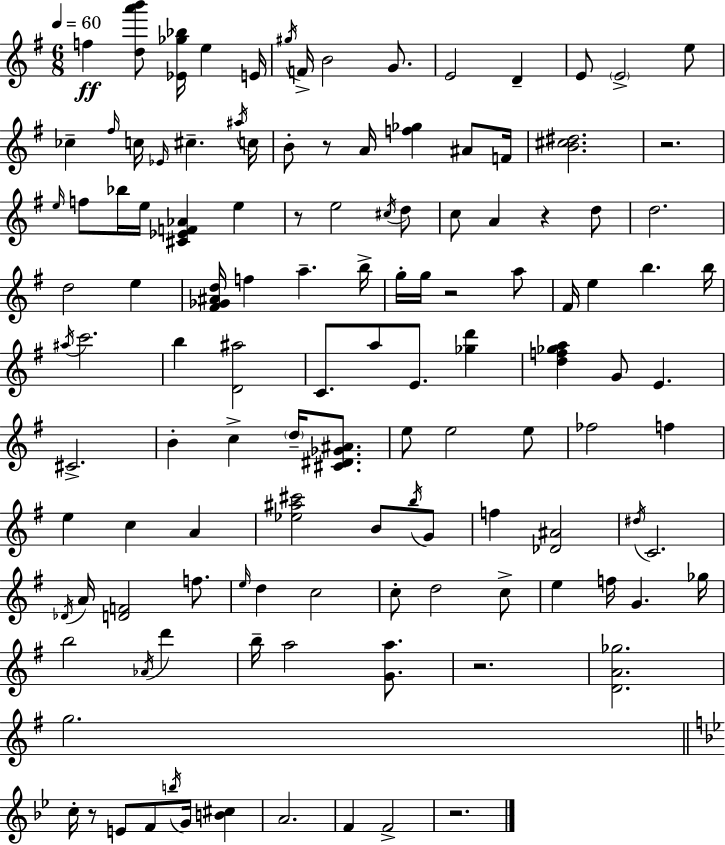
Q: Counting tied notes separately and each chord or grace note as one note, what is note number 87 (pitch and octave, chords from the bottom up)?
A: A4